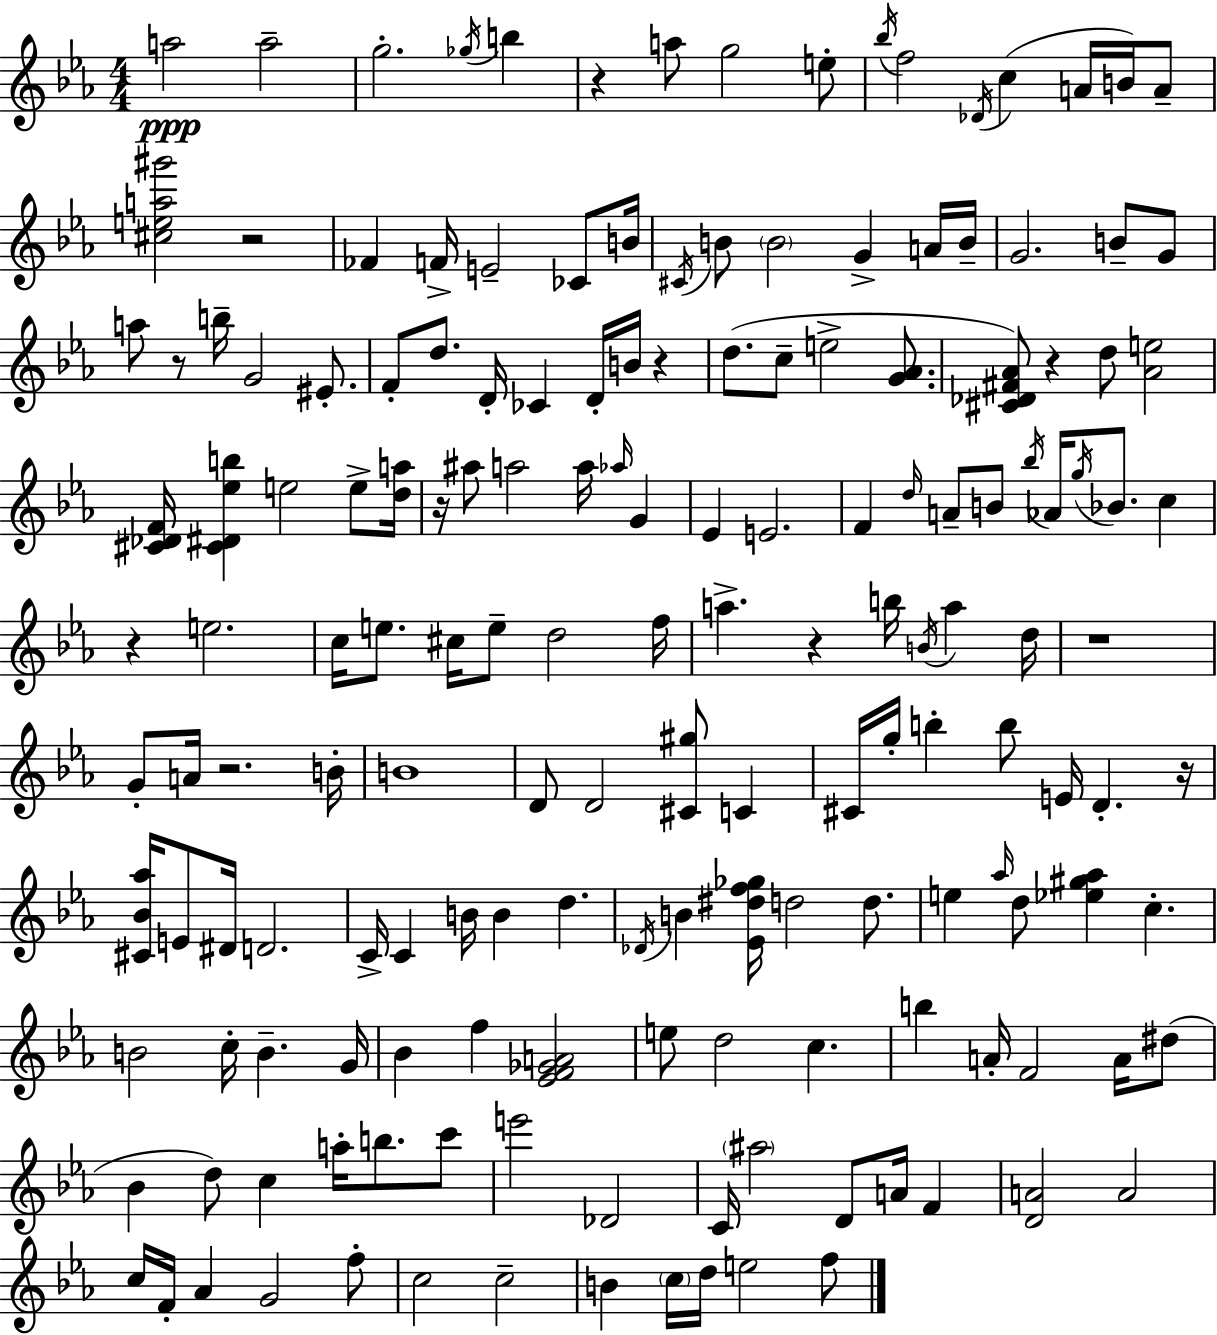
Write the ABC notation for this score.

X:1
T:
M:4/4
L:1/8
K:Eb
!ppp!=a4 !tenuto!=a4 | .g6 {/_g/2} =b2 | z2 =a g4 .=e | {/b/2} f4 {/_D/2} (c2 =A/2 =B/2) !tenuto!=A |
[^c=e=a^g']4 z4 | _F2 !accent!=F/2 !tenuto!=E4 _C =B/2 | {/^C/2} =B =B4 !accent!G2 =A/2 !tenuto!=B/2 | G6 !tenuto!=B G |
=a z !tenuto!=b/2 G4 .^E3/2 | .F d3/2 .D/2 _C2 .D/2 =B/2 z2 | (d3/2 !tenuto!c !accent!=e4 [GA]3/2 | [^C_D^FA]) z2 =d [A=e]4 |
[^C_DF]/2 [^C^De=b]2 =e4 !accent!=e [=d=a]/2 | z/2 ^a =a4 =a/2 {_a/2} G2 | E2 =E6 | F2 {d/2} !tenuto!=A =B {/_b/2} _A/2 {/g/2} _B3/2 c2 |
z2 =e6 | c/2 =e3/2 ^c/2 !tenuto!=e d4 f/2 | !accent!=a3 z2 =b/2 {/=B/2} =a2 d/2 | z8 |
.G =A/2 z6 .=B/2 | =B8 | D D4 [^C^g] =C2 | ^C/2 .g/2 .=b2 =b =E/2 .D3 z/2 |
[^CBa]/2 =E ^D/2 =D6 | !accent!C/2 C2 =B/2 =B2 d3 | {/_D/2} =B2 [E^df_g]/2 =d4 =d3/2 | =e2 {a/2} d [_e^ga]2 .c3 |
=B4 .c/2 !tenuto!=B3 G/2 | B2 f2 [EF_G=A]4 | =e d4 c3 | =b2 .=A/2 F4 =A/2 (^d |
B2 d) c2 .=a/2 =b3/2 c' | =e'4 _D4 | C/2 ^a4 D =A/2 F2 | [D=A]4 =A4 |
c/2 .F/2 A2 G4 .f | c4 !tenuto!c4 | =B2 c/2 d/2 =e4 f |]